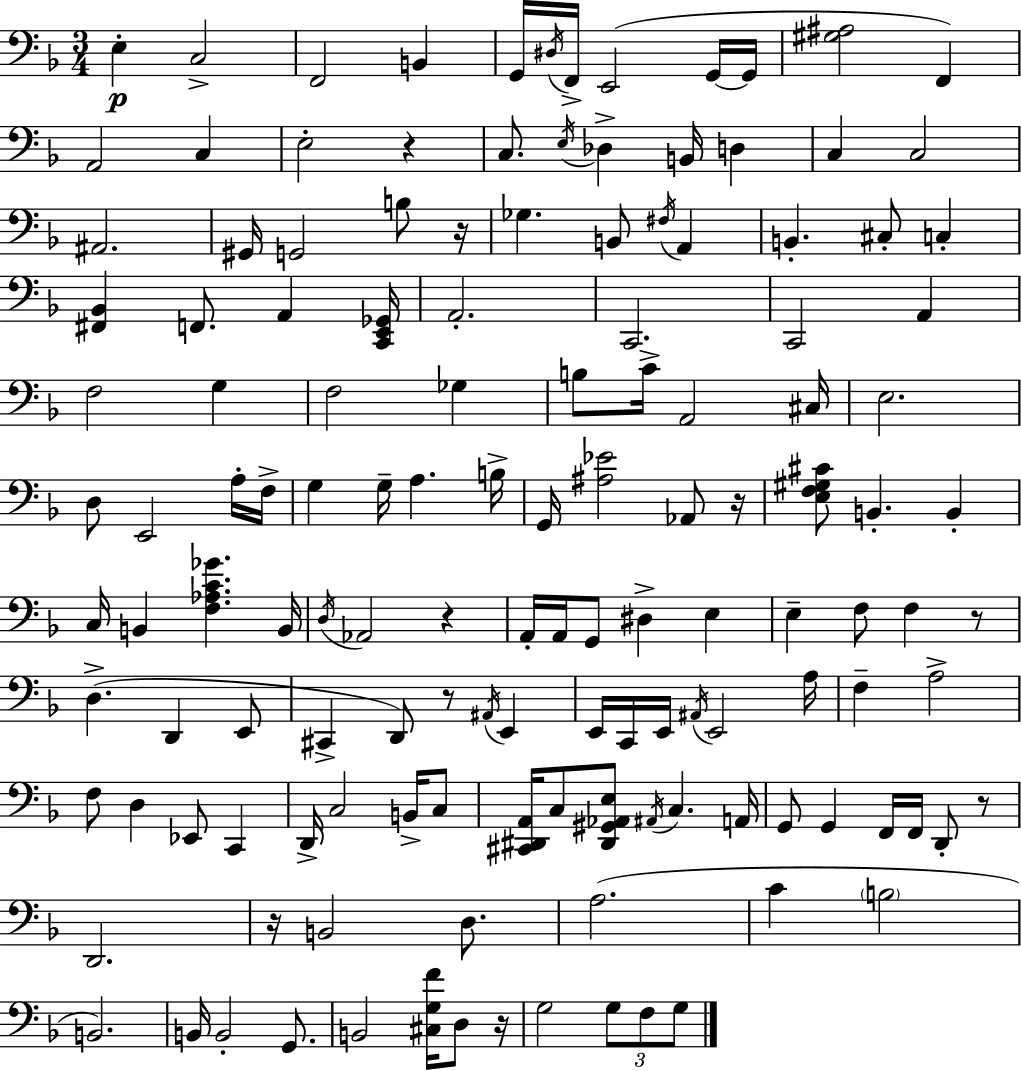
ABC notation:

X:1
T:
M:3/4
L:1/8
K:F clef=bass
!p!.E,2 !accent!C,4 | F,,4 =B,,2 | G,,/2 {/^D,/2} !accent!F,,/2 (E,,4 G,,/2- G,,/2 | [^G,^A,]4 F,,2) |
A,,4 C,2 | .E,4 z2 | C,3/2 {/E,/2} !accent!_D,2 =B,,/2 =D,2 | C,2 C,4 |
^A,,6 | ^G,,/2 =G,,4 =B, z/2 | _G,3 =B,, {/^F,/2} A,,2 | .=B,,3 .^C, .=C,2 |
[^F,,B,,]2 =F,,3/2 A,,2 [C,,E,,_G,,]/2 | .A,,6 | C,,6 | C,,4 A,,2 |
F,4 G,2 | F,4 _G,2 | =B, !accent!C/2 A,,4 ^C,/2 | E,6 |
D, E,,4 .A,/2 !accent!F,/2 | G,2 !tenuto!G,/2 A,3 !accent!=B,/2 | G,,/2 [^A,_E]4 _A,, z/2 | [E,F,^G,^C] .=B,,3 .=B,,2 |
C,/2 =B,,2 [F,_A,C_G]3 =B,,/2 | {/D,/2} _A,,4 z2 | .A,,/2 A,,/2 G,, !accent!^D,2 E,2 | !tenuto!E,2 F, F,2 z |
(!accent!D,3 D,,2 E,, | !accent!^C,,2 D,,) z {/^A,,/2} E,,2 | E,,/2 C,,/2 E,,/2 {/^A,,/2} E,,4 =A,/2 | !tenuto!F,2 !accent!A,4 |
F, D,2 _E,, C,,2 | !accent!D,,/2 C,4 !accent!=B,,/2 C, | [^C,,^D,,A,,]/2 =C, [^D,,^G,,_A,,E,] {/^A,,/2} =C,3 =A,,/2 | G,, G,,2 F,,/2 F,,/2 .D,, z |
D,,6 | z/2 =B,,4 D,3/2 | (A,6 | C2 =B,4 |
=B,,6) | =B,,/2 .=B,,4 G,,3/2 | =B,,4 [^C,G,F]/2 D, z/2 | G,4 (3G, F, G, |]